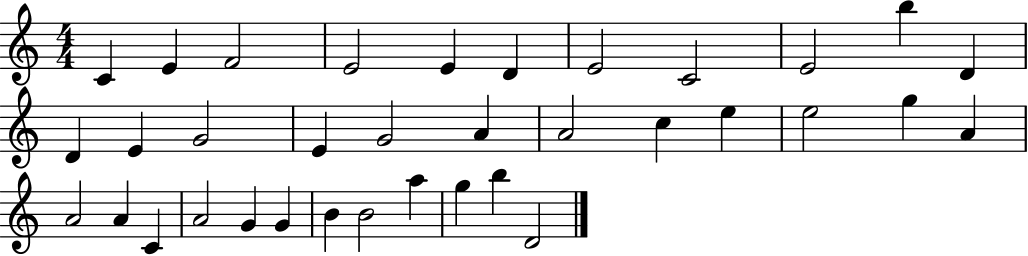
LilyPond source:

{
  \clef treble
  \numericTimeSignature
  \time 4/4
  \key c \major
  c'4 e'4 f'2 | e'2 e'4 d'4 | e'2 c'2 | e'2 b''4 d'4 | \break d'4 e'4 g'2 | e'4 g'2 a'4 | a'2 c''4 e''4 | e''2 g''4 a'4 | \break a'2 a'4 c'4 | a'2 g'4 g'4 | b'4 b'2 a''4 | g''4 b''4 d'2 | \break \bar "|."
}